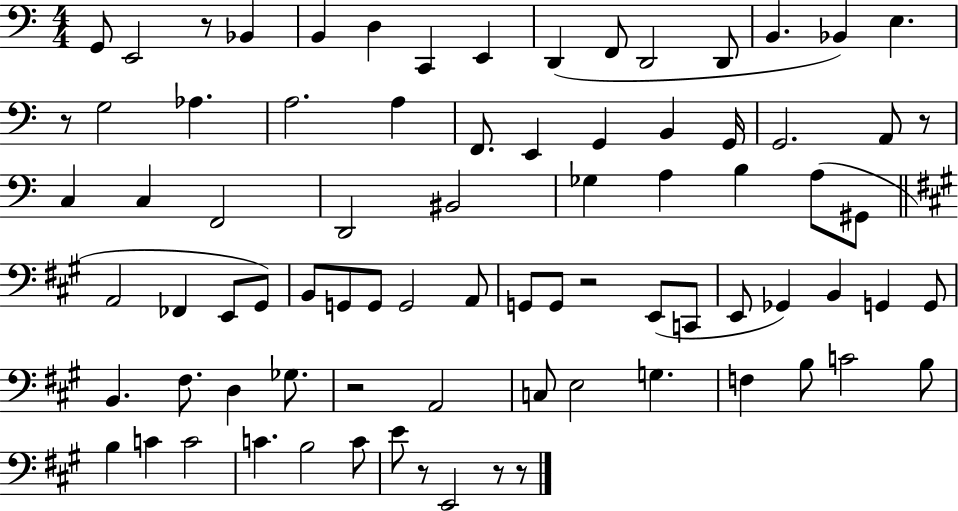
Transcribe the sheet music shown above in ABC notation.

X:1
T:
M:4/4
L:1/8
K:C clef=bass
G,, E,,4 z _B,,2 | B,,2 D,2 C,,2 E,,2 | (D,,2 F,, D,,4 D,, | B,,3 _B,,2) E,3 |
z G,4 _A,3 | A,6 A,2 | F,,3/2 E,,2 G,,2 B,,2 G,,/2 | G,,6 A,, z |
C,2 C,2 F,,4 | D,,4 ^B,,4 | _G,2 A,2 B,2 (A, ^G,, ||
K:A clef=bass
A,,4 _F,,2 E,, G,,) | B,, =G,, =G,, =G,,4 A,, | =G,, =G,, z4 (E,, =C,, | E,, _G,,2) B,,2 =G,,2 =G,, |
B,,3 F,3/2 D,2 _G,3/2 | z4 A,,4 | =C, E,4 =G,3 | =F,2 B, =C4 B, |
B,2 =C2 =C4 | =C3 B,4 =C | E z E,,4 z z |]